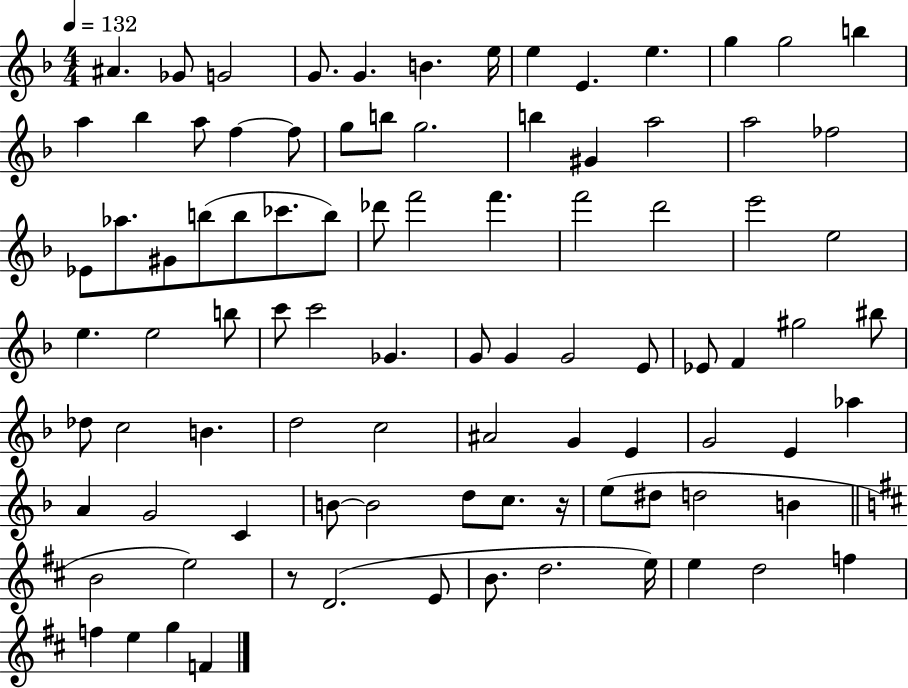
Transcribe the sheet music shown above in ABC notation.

X:1
T:
M:4/4
L:1/8
Q:1/4=132
K:F
^A3 _G =G4 | G3/2 G3 =B3 e/2 | e2 E3 e3 | g2 g4 =b2 |
a2 b2 a f2- f | g =b g6 | =b2 ^G2 a4 | a4 _f4 |
_E _a3/2 ^G (=b =b _c'3/2 =b) | _d' f'4 f'3 | f'4 d'4 | e'4 e4 |
e3 e4 =b | c' c'4 _G3 | G G2 G4 E | _E F2 ^g4 ^b |
_d c4 =B3 | d4 c4 | ^A4 G2 E2 | G4 E2 _a2 |
A2 G4 C2 | =B- =B4 d c3/2 z/2 | (e ^d =d4 =B2 ||
K:Bm
B4 e4) | z (D6 E | B3/2 d6 e/2) | e2 d4 =f2 |
=f2 e2 g2 =F2 |]